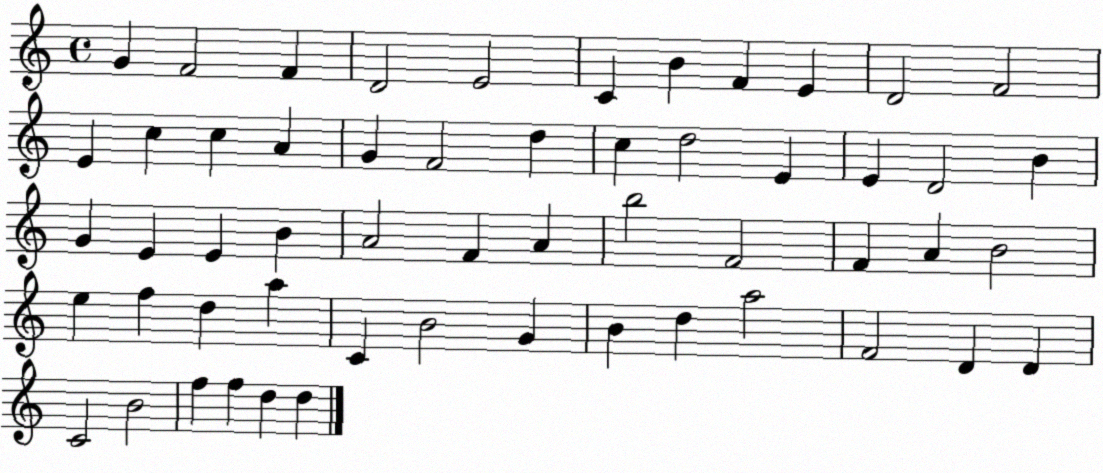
X:1
T:
M:C
L:1/8
K:C
G2 F4 F2 | D4 E4 | C2 B2 F2 E2 | D4 F4 |
E2 c2 c2 A2 | G2 F4 d2 | c2 d4 E2 | E2 D4 B2 |
G2 E2 E2 B2 | A4 F2 A2 | b4 F4 | F2 A2 B4 |
e2 f2 d2 a2 | C2 B4 G2 | B2 d2 a4 | F4 D2 D2 |
C4 B4 | f2 f2 d2 d2 |]